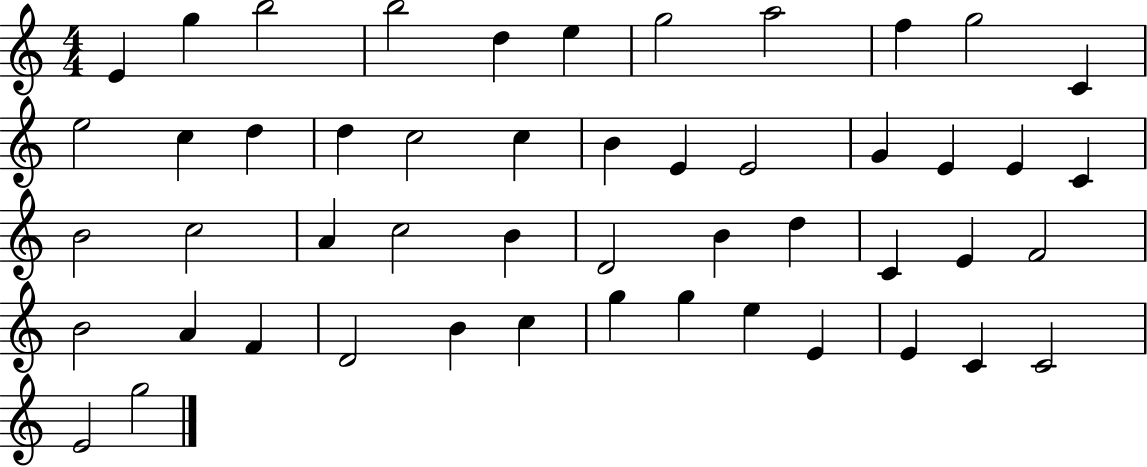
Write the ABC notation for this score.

X:1
T:
M:4/4
L:1/8
K:C
E2 g2 b4 | b4 d2 e2 | g4 a4 | f2 g4 C2 |
e4 c2 d2 | d2 c4 c2 | B2 E2 E4 | G2 E2 E2 C2 |
B4 c4 | A2 c4 B2 | D4 B2 d2 | C2 E2 F4 |
B4 A2 F2 | D4 B2 c2 | g2 g2 e2 E2 | E2 C2 C4 |
E4 g4 |]